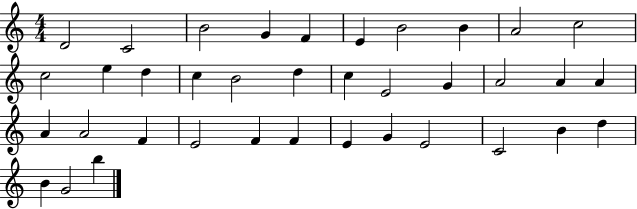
{
  \clef treble
  \numericTimeSignature
  \time 4/4
  \key c \major
  d'2 c'2 | b'2 g'4 f'4 | e'4 b'2 b'4 | a'2 c''2 | \break c''2 e''4 d''4 | c''4 b'2 d''4 | c''4 e'2 g'4 | a'2 a'4 a'4 | \break a'4 a'2 f'4 | e'2 f'4 f'4 | e'4 g'4 e'2 | c'2 b'4 d''4 | \break b'4 g'2 b''4 | \bar "|."
}